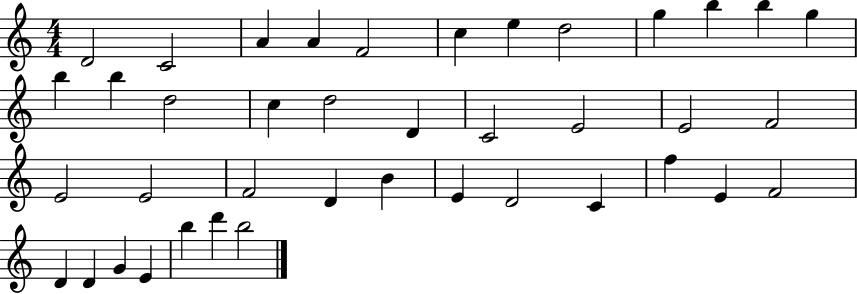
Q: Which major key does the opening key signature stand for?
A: C major